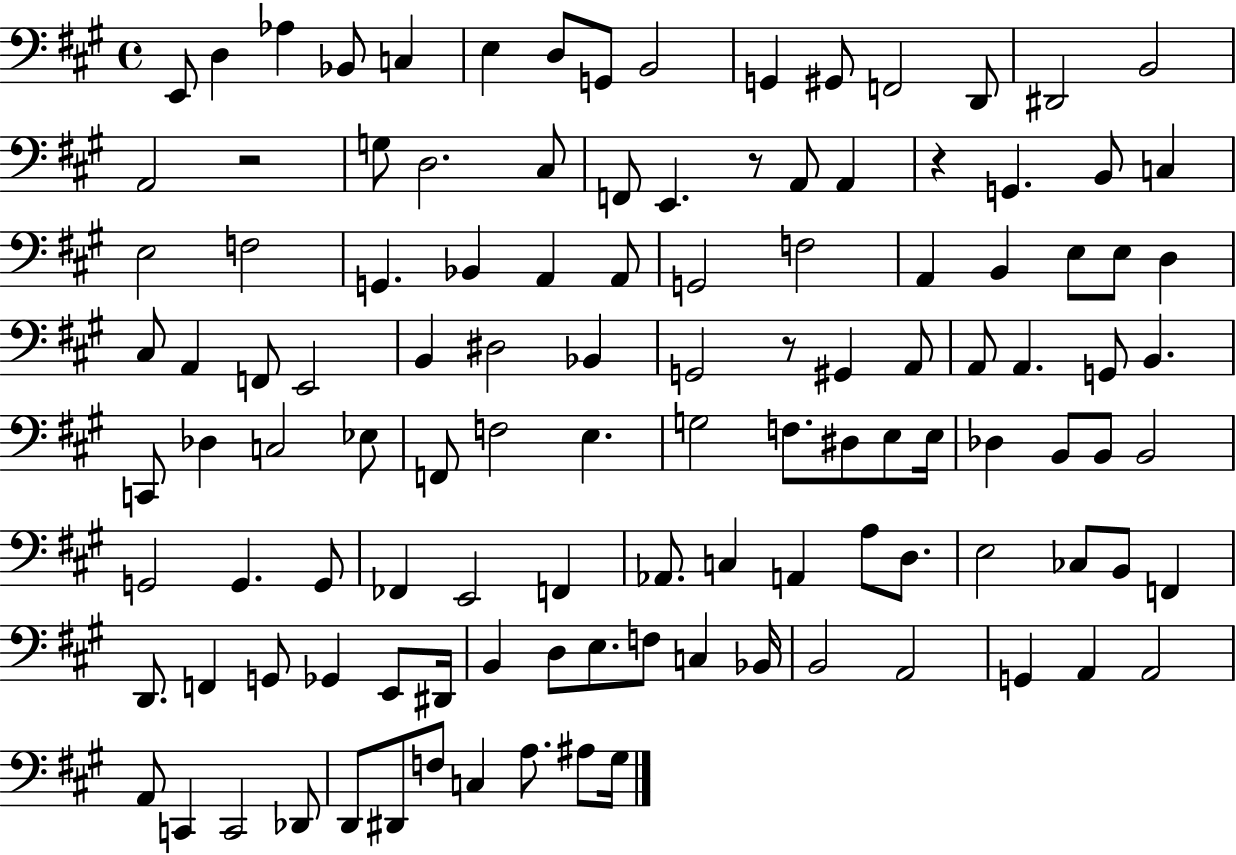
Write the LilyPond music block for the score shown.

{
  \clef bass
  \time 4/4
  \defaultTimeSignature
  \key a \major
  e,8 d4 aes4 bes,8 c4 | e4 d8 g,8 b,2 | g,4 gis,8 f,2 d,8 | dis,2 b,2 | \break a,2 r2 | g8 d2. cis8 | f,8 e,4. r8 a,8 a,4 | r4 g,4. b,8 c4 | \break e2 f2 | g,4. bes,4 a,4 a,8 | g,2 f2 | a,4 b,4 e8 e8 d4 | \break cis8 a,4 f,8 e,2 | b,4 dis2 bes,4 | g,2 r8 gis,4 a,8 | a,8 a,4. g,8 b,4. | \break c,8 des4 c2 ees8 | f,8 f2 e4. | g2 f8. dis8 e8 e16 | des4 b,8 b,8 b,2 | \break g,2 g,4. g,8 | fes,4 e,2 f,4 | aes,8. c4 a,4 a8 d8. | e2 ces8 b,8 f,4 | \break d,8. f,4 g,8 ges,4 e,8 dis,16 | b,4 d8 e8. f8 c4 bes,16 | b,2 a,2 | g,4 a,4 a,2 | \break a,8 c,4 c,2 des,8 | d,8 dis,8 f8 c4 a8. ais8 gis16 | \bar "|."
}